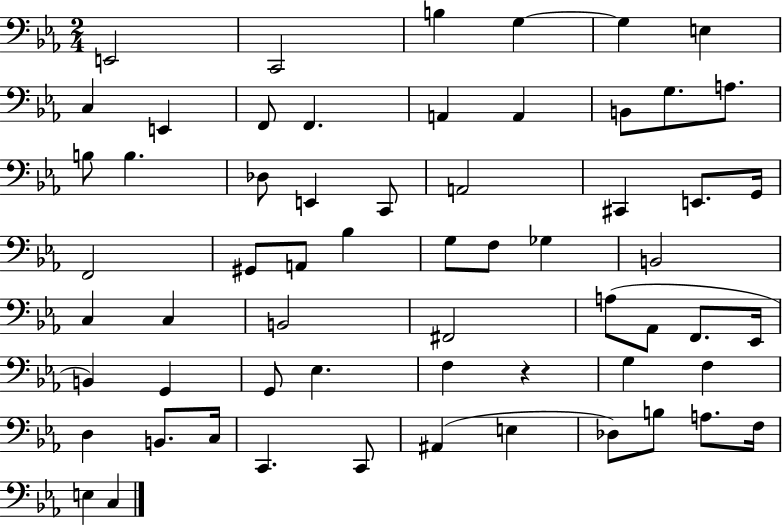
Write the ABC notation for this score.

X:1
T:
M:2/4
L:1/8
K:Eb clef=bass
=E,,4 | C,,4 | =B,2 G,2- | G,2 =E,2 |
C,2 =E,,2 | F,, F,,3 | =A,,2 =A,,2 | =B,, G,3/2 =A,3/2 |
=B, =B,3 | _D, =E,,2 C,, | =A,,4 | ^C,,2 =E,,3/2 G,,/2 |
F,,4 | ^G,, =A,, B,2 | G, F, _G,2 | =B,,4 |
C,2 C,2 | =B,,4 | ^F,,4 | (=A, _A,, F,,3/2 E,,/2 |
=B,,2) G,,2 | G,, E,3 | F,2 z2 | G,2 F,2 |
D,2 =B,,3/2 C,/2 | C,,3 C,, | (^A,,2 =E,2 | _D,) =B, =A,3/2 F,/2 |
=E,2 C,2 |]